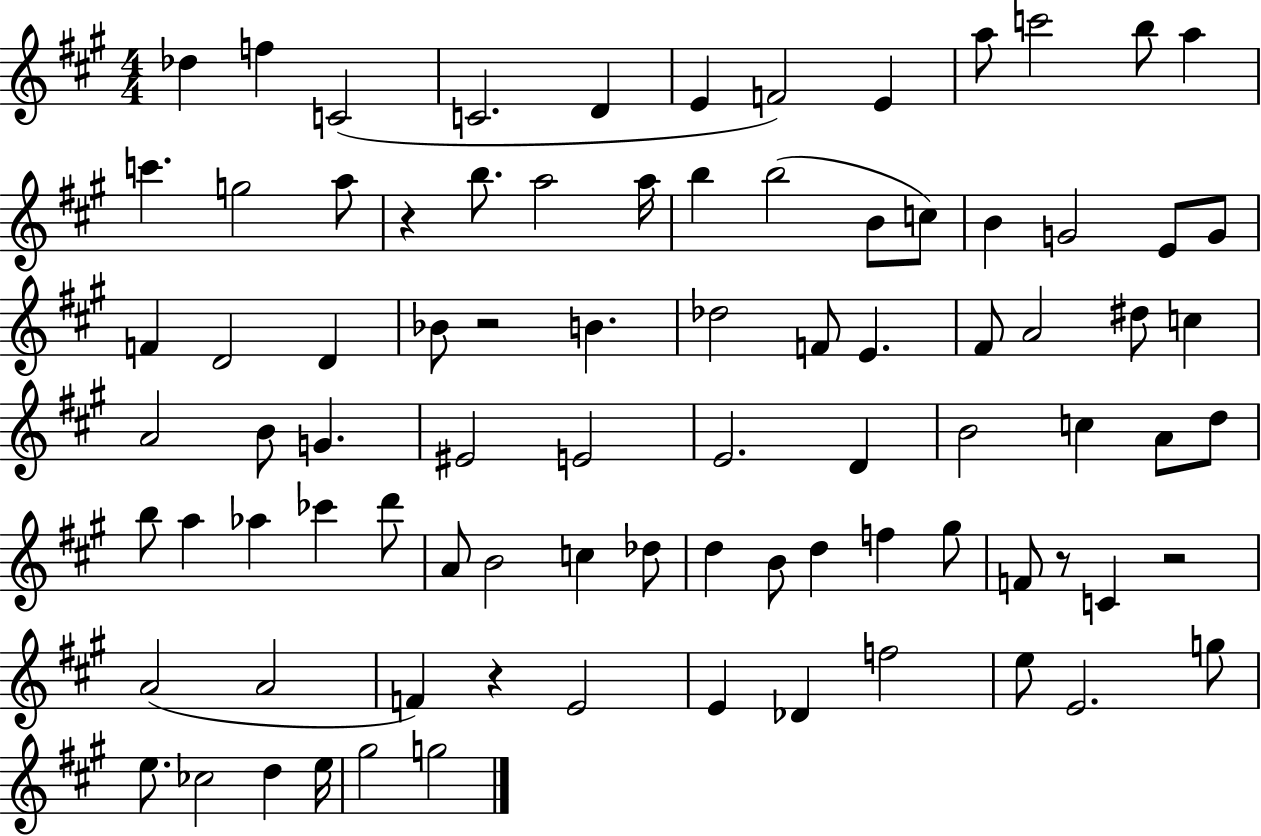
Db5/q F5/q C4/h C4/h. D4/q E4/q F4/h E4/q A5/e C6/h B5/e A5/q C6/q. G5/h A5/e R/q B5/e. A5/h A5/s B5/q B5/h B4/e C5/e B4/q G4/h E4/e G4/e F4/q D4/h D4/q Bb4/e R/h B4/q. Db5/h F4/e E4/q. F#4/e A4/h D#5/e C5/q A4/h B4/e G4/q. E#4/h E4/h E4/h. D4/q B4/h C5/q A4/e D5/e B5/e A5/q Ab5/q Cb6/q D6/e A4/e B4/h C5/q Db5/e D5/q B4/e D5/q F5/q G#5/e F4/e R/e C4/q R/h A4/h A4/h F4/q R/q E4/h E4/q Db4/q F5/h E5/e E4/h. G5/e E5/e. Cb5/h D5/q E5/s G#5/h G5/h